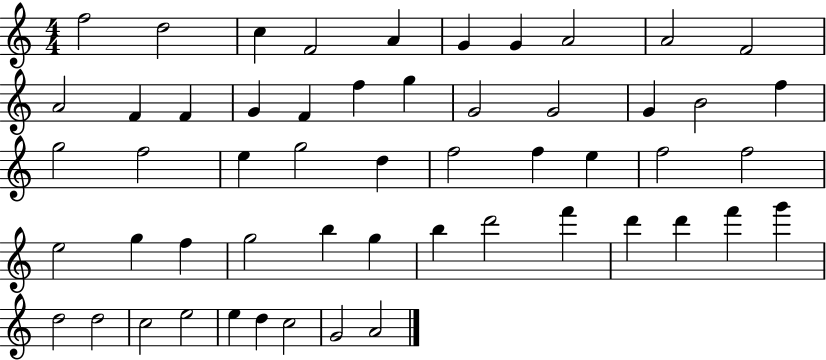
{
  \clef treble
  \numericTimeSignature
  \time 4/4
  \key c \major
  f''2 d''2 | c''4 f'2 a'4 | g'4 g'4 a'2 | a'2 f'2 | \break a'2 f'4 f'4 | g'4 f'4 f''4 g''4 | g'2 g'2 | g'4 b'2 f''4 | \break g''2 f''2 | e''4 g''2 d''4 | f''2 f''4 e''4 | f''2 f''2 | \break e''2 g''4 f''4 | g''2 b''4 g''4 | b''4 d'''2 f'''4 | d'''4 d'''4 f'''4 g'''4 | \break d''2 d''2 | c''2 e''2 | e''4 d''4 c''2 | g'2 a'2 | \break \bar "|."
}